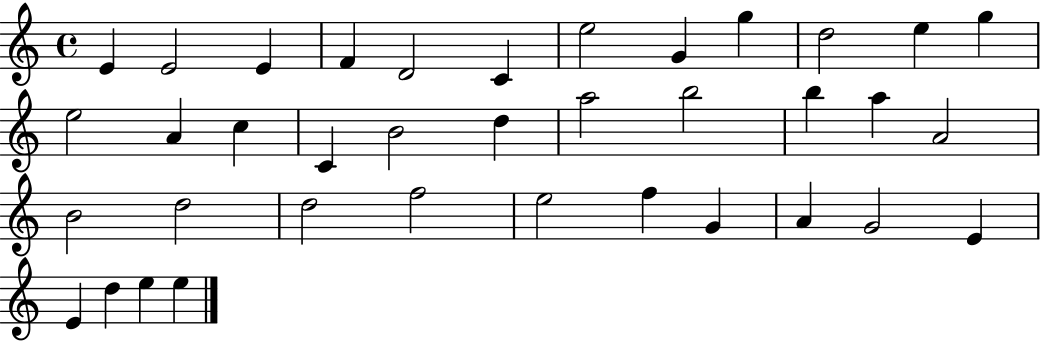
E4/q E4/h E4/q F4/q D4/h C4/q E5/h G4/q G5/q D5/h E5/q G5/q E5/h A4/q C5/q C4/q B4/h D5/q A5/h B5/h B5/q A5/q A4/h B4/h D5/h D5/h F5/h E5/h F5/q G4/q A4/q G4/h E4/q E4/q D5/q E5/q E5/q